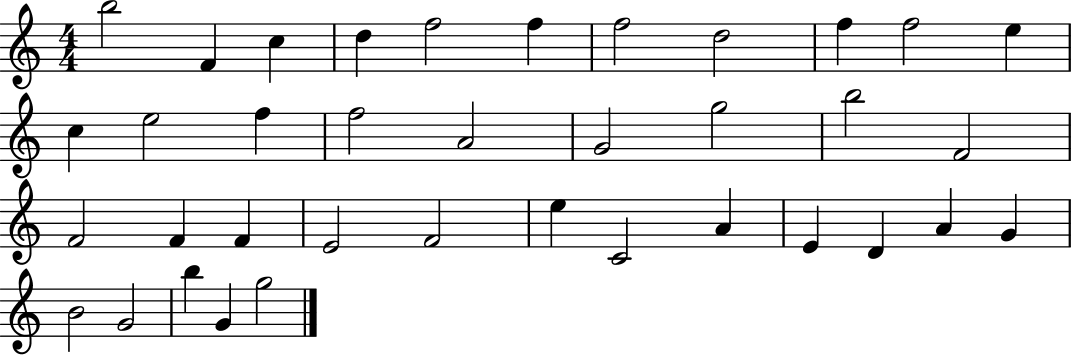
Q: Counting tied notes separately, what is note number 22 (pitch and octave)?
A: F4